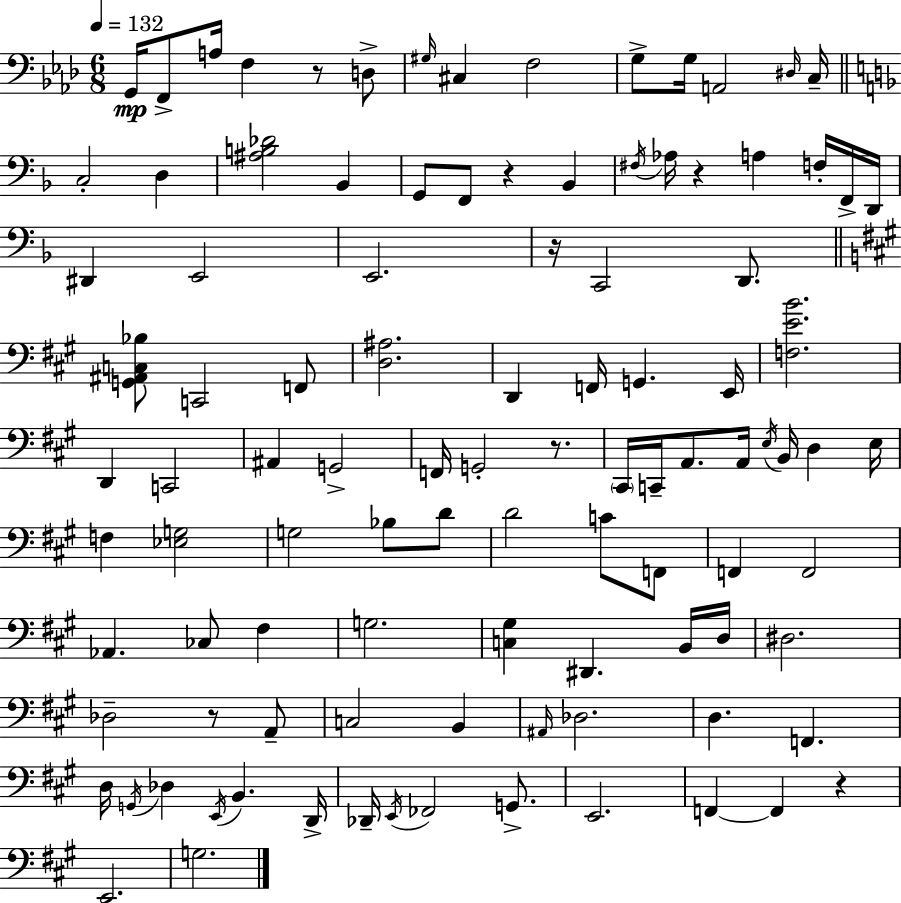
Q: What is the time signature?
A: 6/8